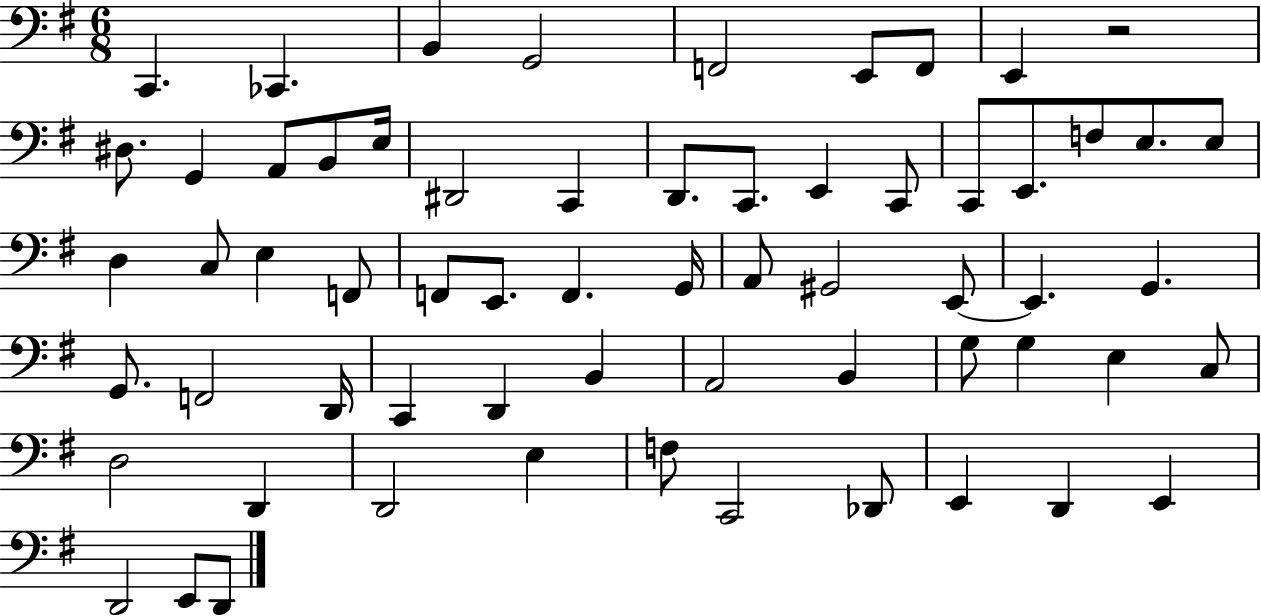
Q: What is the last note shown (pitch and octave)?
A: D2